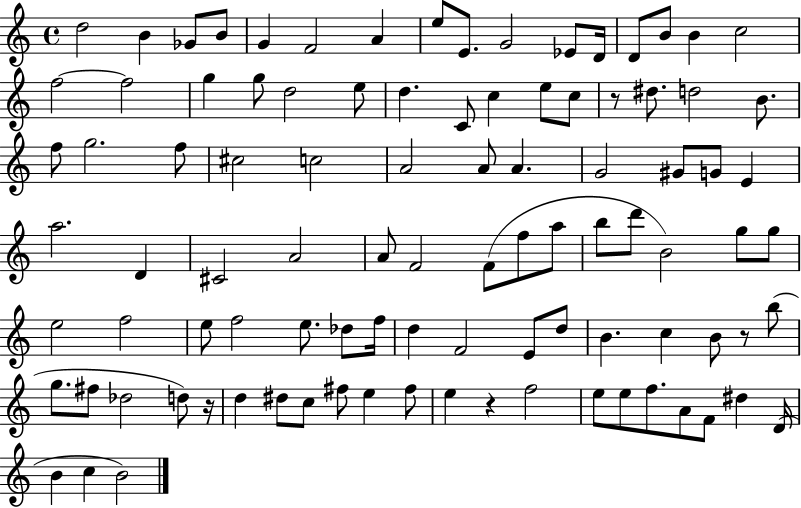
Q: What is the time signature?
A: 4/4